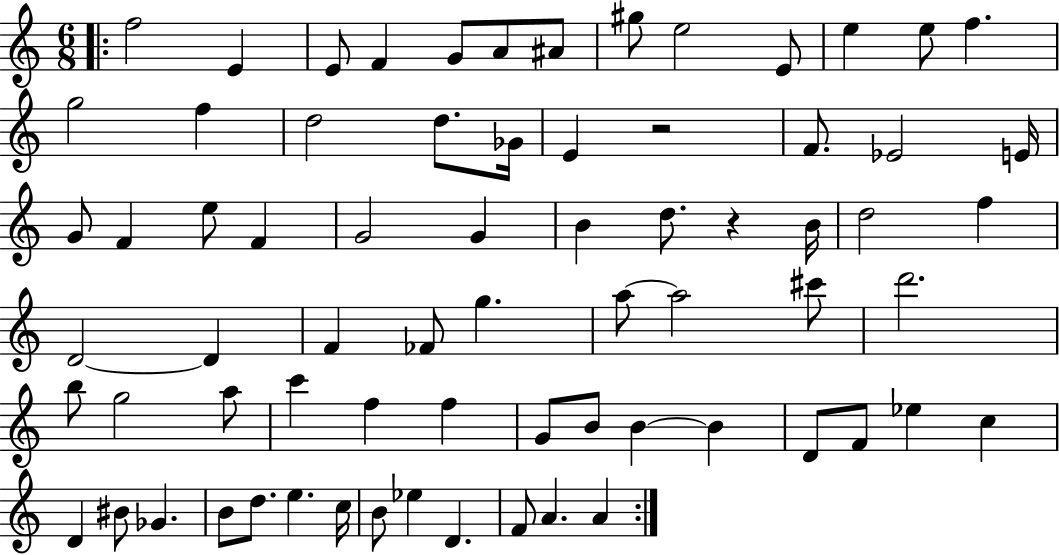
X:1
T:
M:6/8
L:1/8
K:C
|: f4 E2 | E F2 G A ^A | ^g e4 E | e2 e f3 |
g4 f2 | d4 d3/2 _G/2 | E2 z4 | F3/2 _E4 =E/2 |
G F2 e F2 | G4 G2 | B2 d3/2 z2 B/2 | d4 f2 |
D4- D2 | F2 _F g3 | a- a4 ^c' | d'6 |
b g4 a | c'2 f2 f2 | G B B2- B2 | D F _e2 c2 |
D2 ^B _G3 | B d3/2 e3 c/2 | B _e2 D3 | F A3 A2 :|